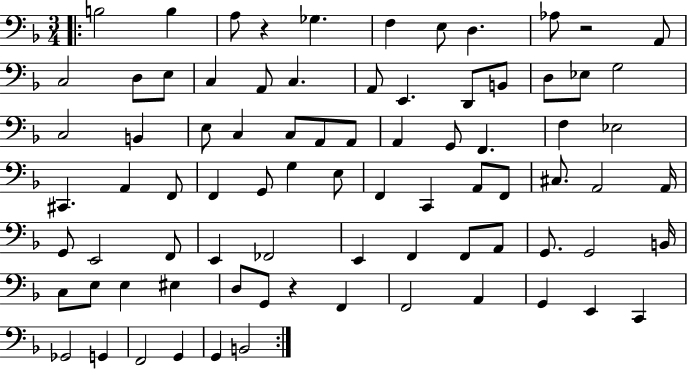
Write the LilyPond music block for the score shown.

{
  \clef bass
  \numericTimeSignature
  \time 3/4
  \key f \major
  \repeat volta 2 { \bar ".|:" b2 b4 | a8 r4 ges4. | f4 e8 d4. | aes8 r2 a,8 | \break c2 d8 e8 | c4 a,8 c4. | a,8 e,4. d,8 b,8 | d8 ees8 g2 | \break c2 b,4 | e8 c4 c8 a,8 a,8 | a,4 g,8 f,4. | f4 ees2 | \break cis,4. a,4 f,8 | f,4 g,8 g4 e8 | f,4 c,4 a,8 f,8 | cis8. a,2 a,16 | \break g,8 e,2 f,8 | e,4 fes,2 | e,4 f,4 f,8 a,8 | g,8. g,2 b,16 | \break c8 e8 e4 eis4 | d8 g,8 r4 f,4 | f,2 a,4 | g,4 e,4 c,4 | \break ges,2 g,4 | f,2 g,4 | g,4 b,2 | }
}